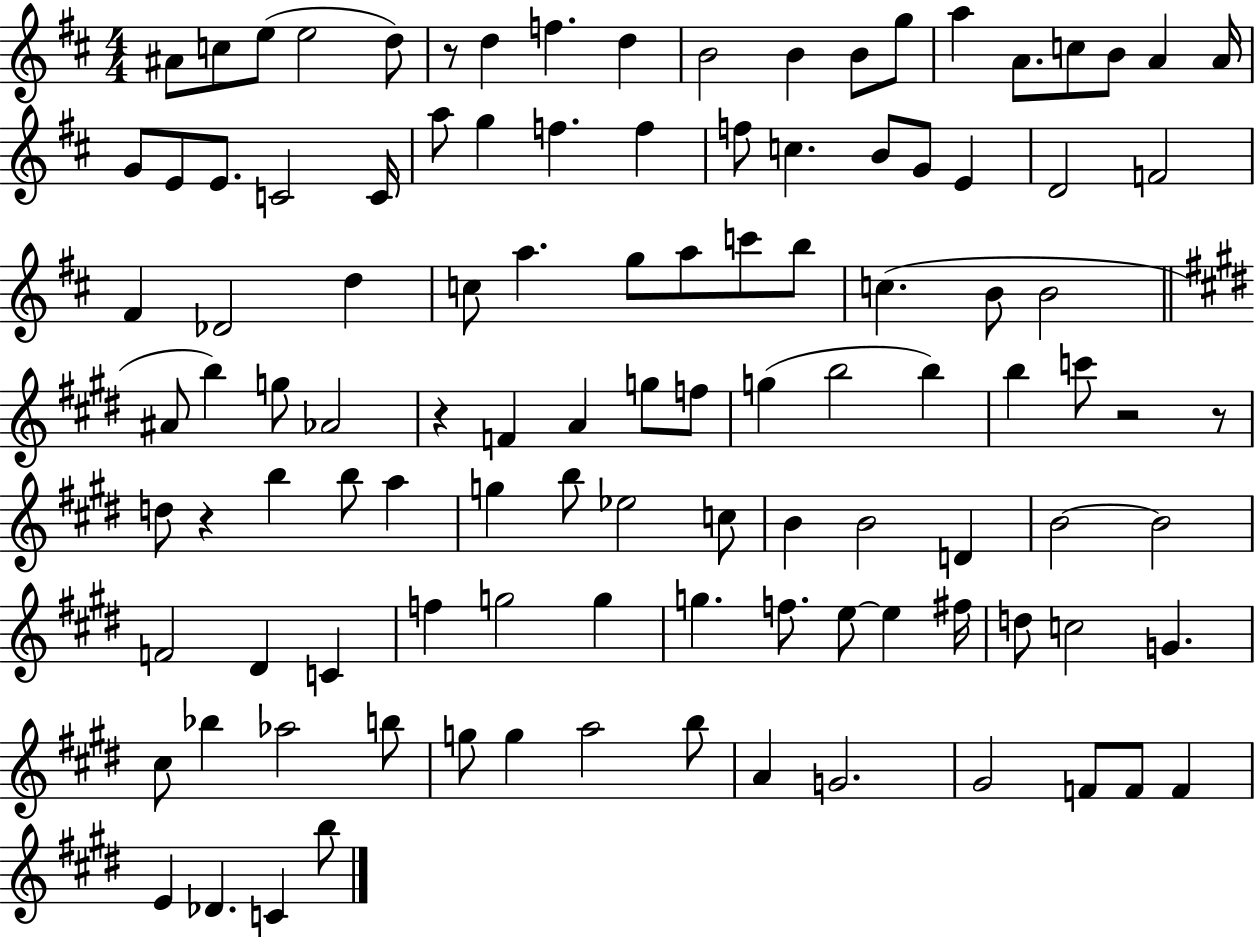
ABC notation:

X:1
T:
M:4/4
L:1/8
K:D
^A =c (e e4 d) | z d2 =f3 d2 | B4 B2 B g | a2 A3/2 =c B A2 A/2 |
G E E3/2 =C4 =C/2 | a g2 =f3 =f2 | =f =c3 B G E2 | D4 =F4 |
F2 _D4 =d2 | =c a3 g a =c' b | (=c3 B B4 ||
K:E
^A b2) =g _A4 | z2 =F2 A2 =g =f | (=g2 b4 b2) | b2 =c' z4 z |
=d z2 b2 b a2 | =g2 b _e4 =c | B2 B4 =D2 | B4- B4 |
=F4 D2 =C2 | =f2 =g4 =g2 | =g3 =f3/2 e- e2 ^f/2 | =d =c4 =G3 |
c _b2 _a4 =b | =g =g2 a4 b | A2 =G6 | G4 =F =F =F2 |
E2 _D3 =C2 b |]